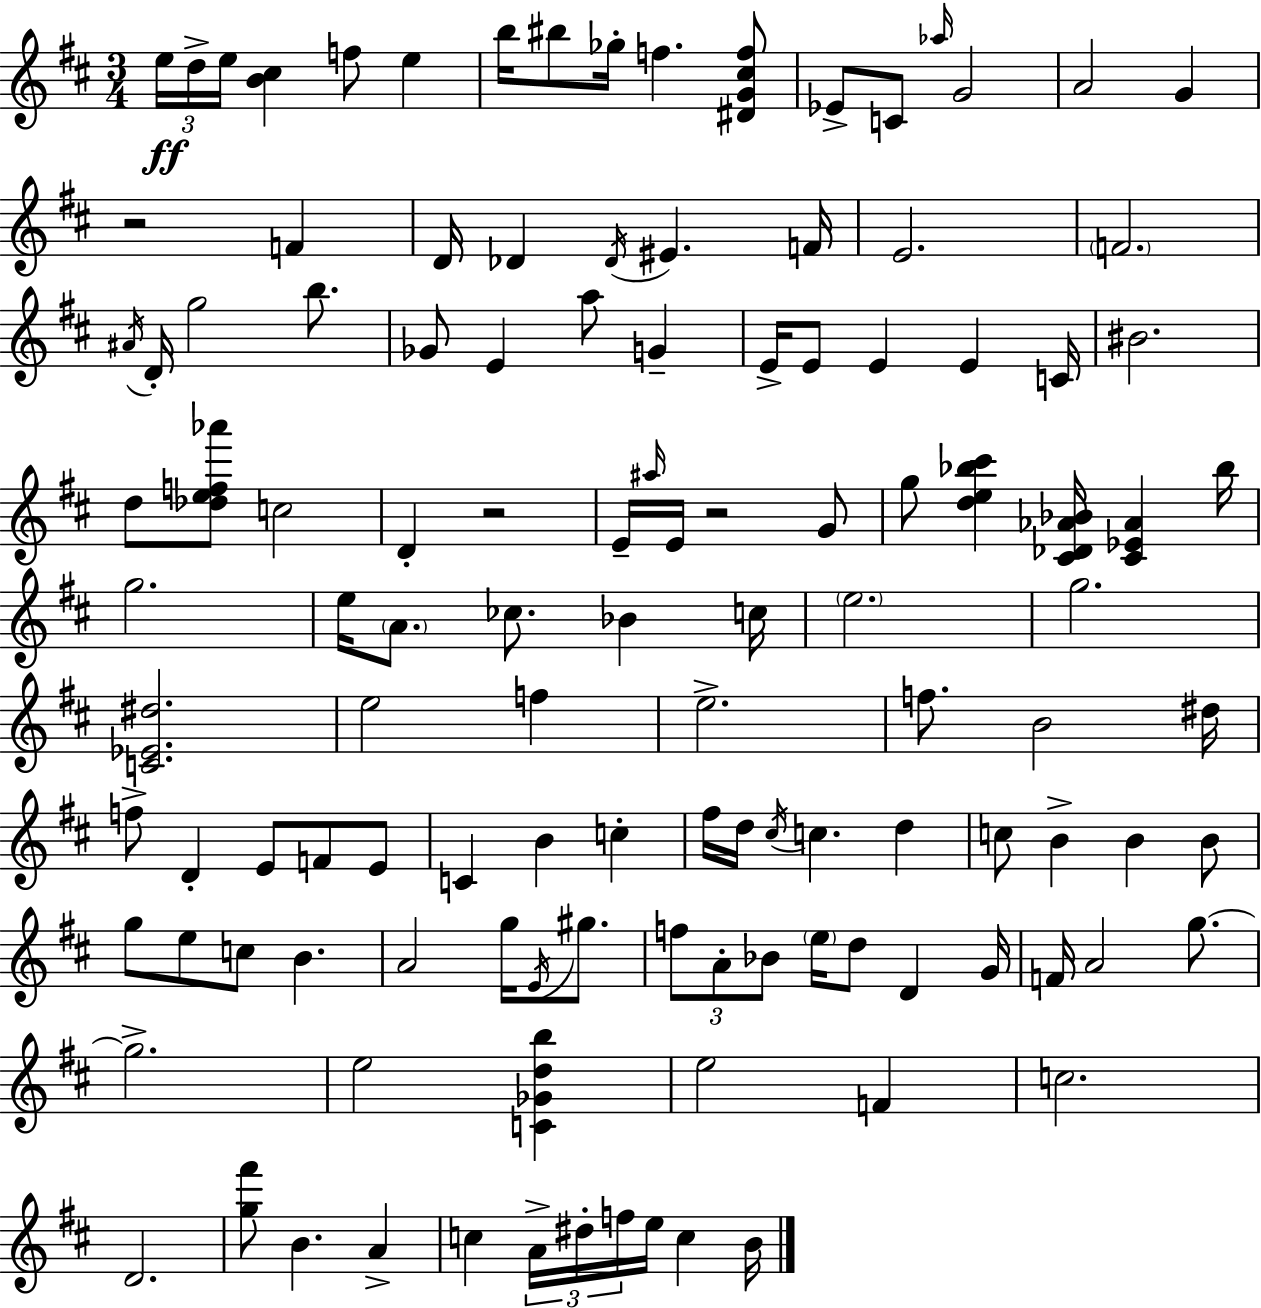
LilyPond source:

{
  \clef treble
  \numericTimeSignature
  \time 3/4
  \key d \major
  \tuplet 3/2 { e''16\ff d''16-> e''16 } <b' cis''>4 f''8 e''4 | b''16 bis''8 ges''16-. f''4. <dis' g' cis'' f''>8 | ees'8-> c'8 \grace { aes''16 } g'2 | a'2 g'4 | \break r2 f'4 | d'16 des'4 \acciaccatura { des'16 } eis'4. f'16 | e'2. | \parenthesize f'2. | \break \acciaccatura { ais'16 } d'16-. g''2 b''8. | ges'8 e'4 a''8 g'4-- | e'16-> e'8 e'4 e'4 c'16 | bis'2. | \break d''8 <des'' e'' f'' aes'''>8 c''2 | d'4-. r2 | e'16-- \grace { ais''16 } e'16 r2 g'8 | g''8 <d'' e'' bes'' cis'''>4 <cis' des' aes' bes'>16 <cis' ees' aes'>4 bes''16 | \break g''2. | e''16 \parenthesize a'8. ces''8. bes'4 c''16 | \parenthesize e''2. | g''2. | \break <c' ees' dis''>2. | e''2 f''4 | e''2.-> | f''8. b'2 dis''16 | \break f''8-> d'4-. e'8 f'8 e'8 | c'4 b'4 c''4-. | fis''16 d''16 \acciaccatura { cis''16 } c''4. d''4 | c''8 b'4-> b'4 b'8 | \break g''8 e''8 c''8 b'4. | a'2 g''16 \acciaccatura { e'16 } gis''8. | \tuplet 3/2 { f''8 a'8-. bes'8 } \parenthesize e''16 d''8 d'4 g'16 | f'16 a'2 g''8.~ | \break g''2.-> | e''2 <c' ges' d'' b''>4 | e''2 f'4 | c''2. | \break d'2. | <g'' fis'''>8 b'4. a'4-> | c''4 \tuplet 3/2 { a'16-> dis''16-. f''16 } e''16 c''4 b'16 | \bar "|."
}